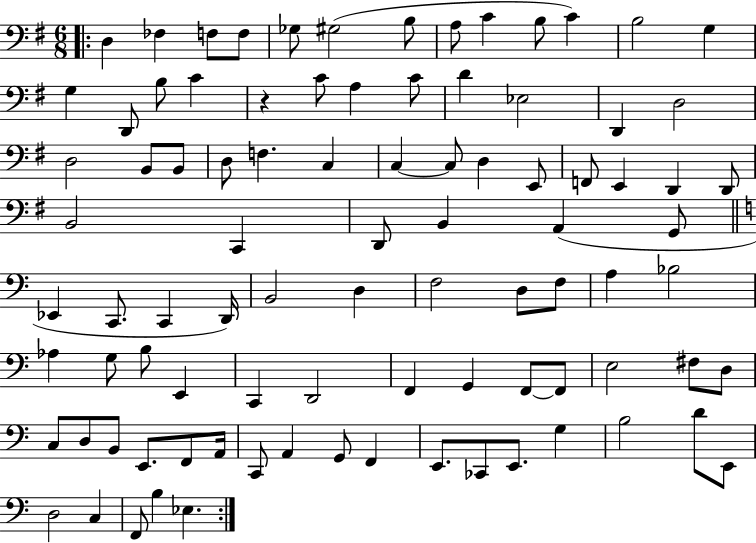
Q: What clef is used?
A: bass